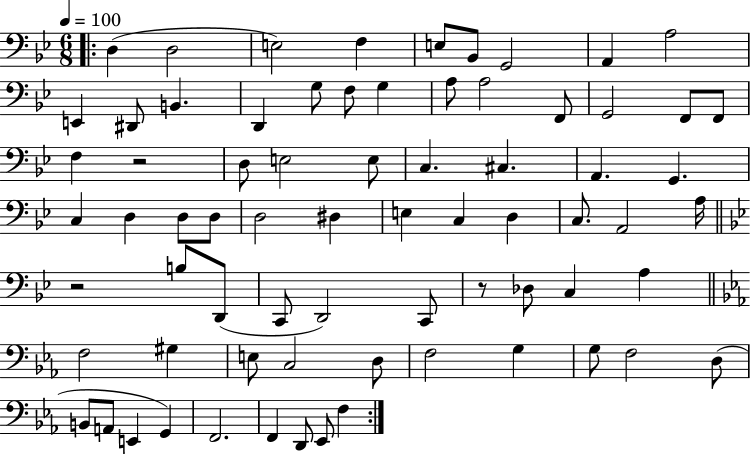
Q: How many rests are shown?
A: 3